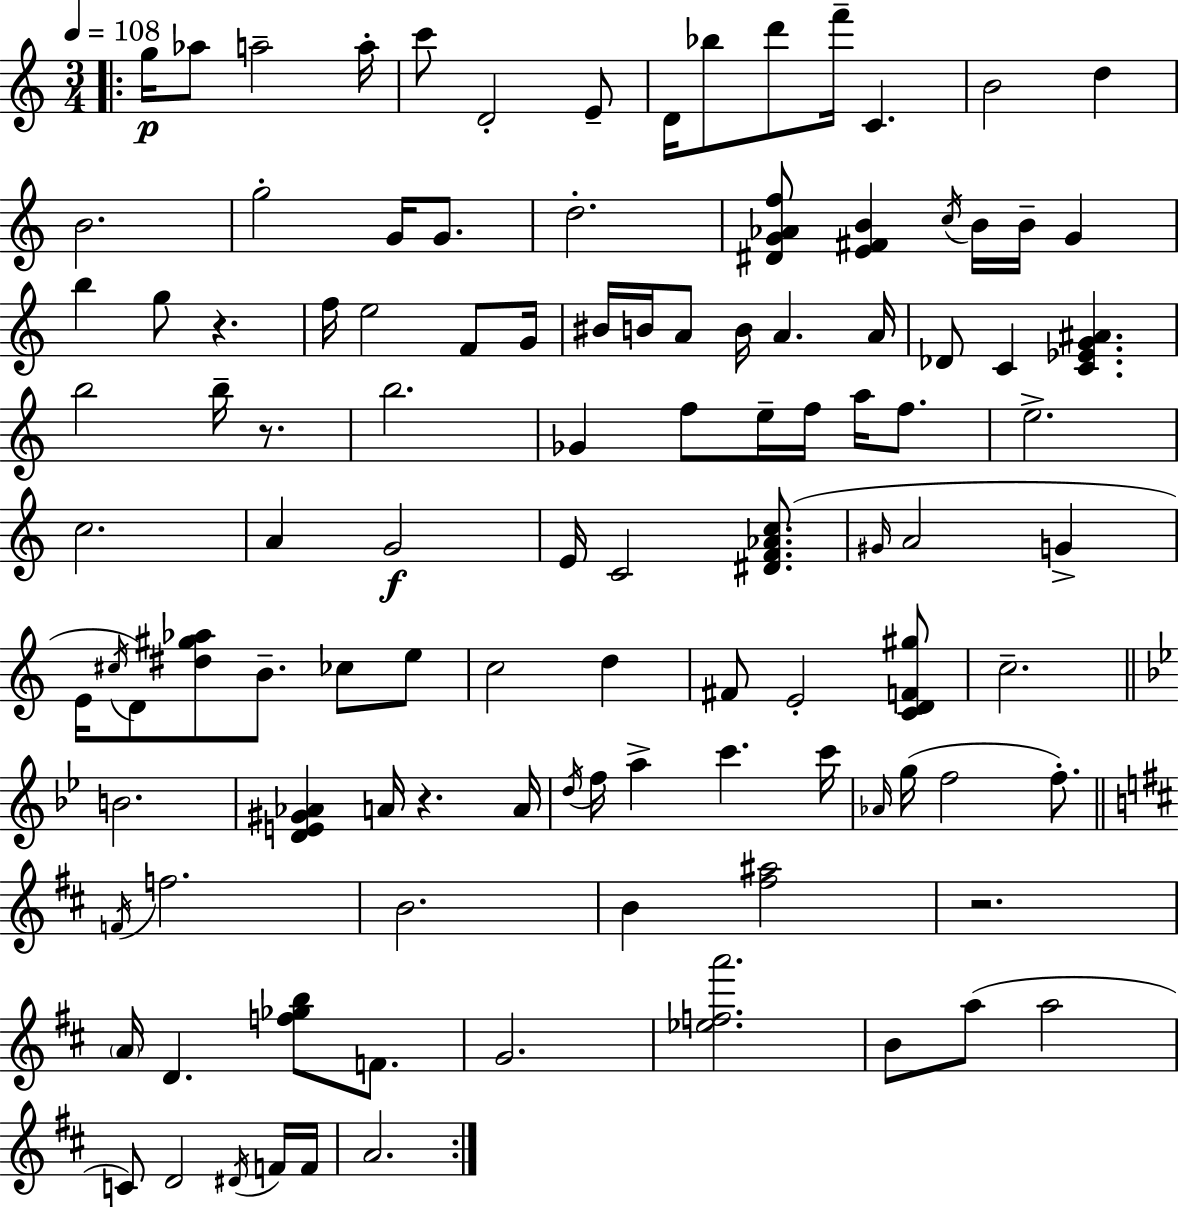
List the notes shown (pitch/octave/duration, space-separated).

G5/s Ab5/e A5/h A5/s C6/e D4/h E4/e D4/s Bb5/e D6/e F6/s C4/q. B4/h D5/q B4/h. G5/h G4/s G4/e. D5/h. [D#4,G4,Ab4,F5]/e [E4,F#4,B4]/q {C5/s} B4/s B4/s G4/q B5/q G5/e R/q. F5/s E5/h F4/e G4/s B#4/s B4/s A4/e B4/s A4/q. A4/s Db4/e C4/q [C4,Eb4,G4,A#4]/q. B5/h B5/s R/e. B5/h. Gb4/q F5/e E5/s F5/s A5/s F5/e. E5/h. C5/h. A4/q G4/h E4/s C4/h [D#4,F4,Ab4,C5]/e. {G#4/s} A4/h G4/q E4/s {C#5/s} D4/e [D#5,G#5,Ab5]/e B4/e. Cb5/e E5/e C5/h D5/q F#4/e E4/h [C4,D4,F4,G#5]/e C5/h. B4/h. [D4,E4,G#4,Ab4]/q A4/s R/q. A4/s {D5/s} F5/s A5/q C6/q. C6/s {Ab4/s} G5/s F5/h F5/e. {F4/s} F5/h. B4/h. B4/q [F#5,A#5]/h R/h. A4/s D4/q. [F5,Gb5,B5]/e F4/e. G4/h. [Eb5,F5,A6]/h. B4/e A5/e A5/h C4/e D4/h {D#4/s} F4/s F4/s A4/h.